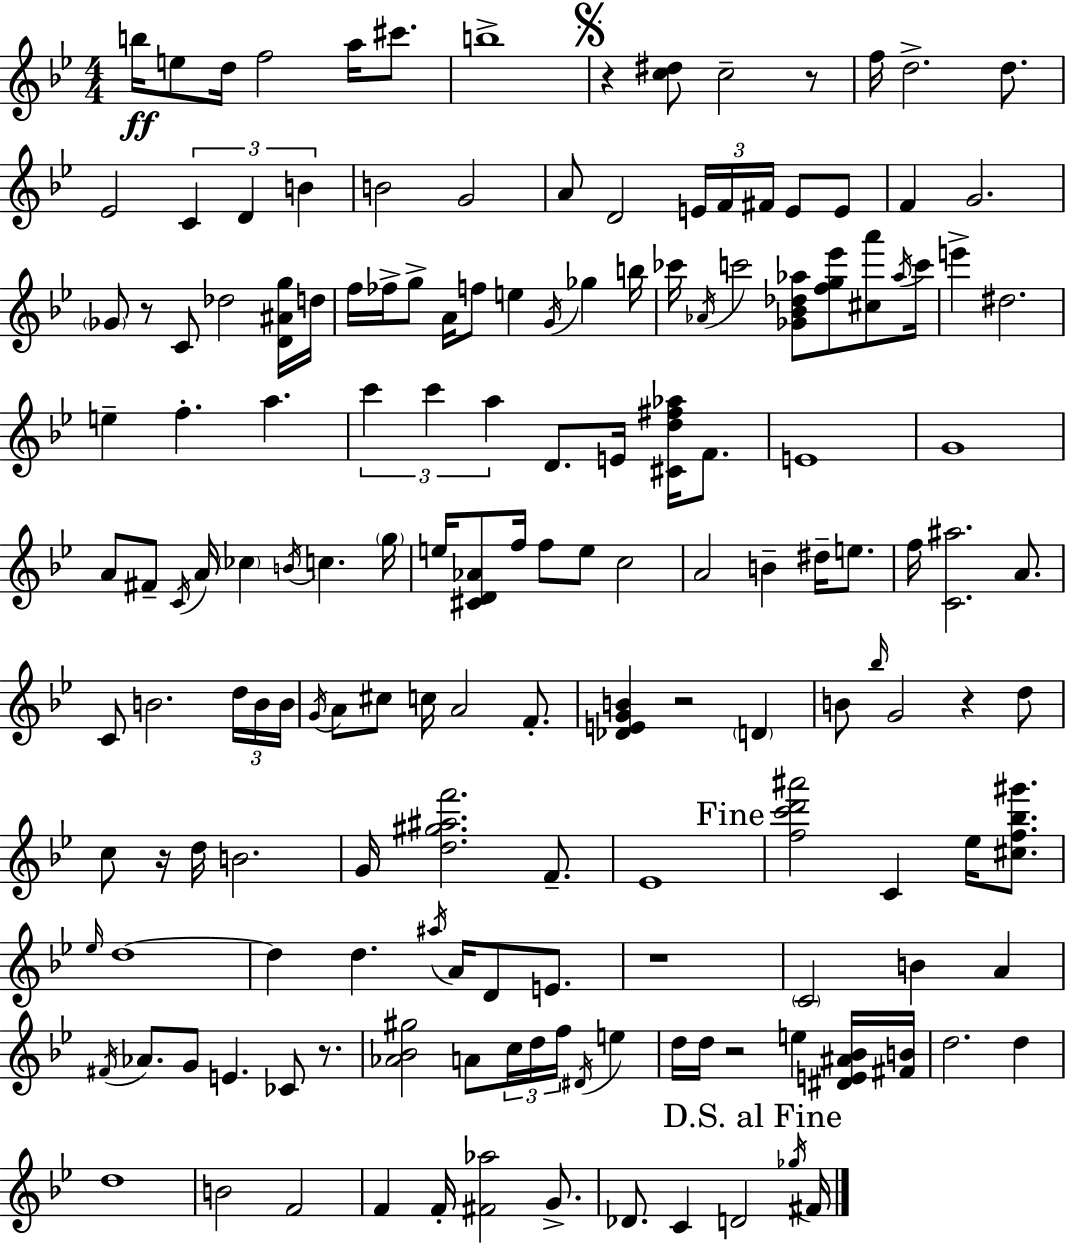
B5/s E5/e D5/s F5/h A5/s C#6/e. B5/w R/q [C5,D#5]/e C5/h R/e F5/s D5/h. D5/e. Eb4/h 3(C4/q D4/q B4/q) B4/h G4/h A4/e D4/h 3(E4/s F4/s F#4/s) E4/e E4/e F4/q G4/h. Gb4/e R/e C4/e Db5/h [D4,A#4,G5]/s D5/s F5/s Fb5/s G5/e A4/s F5/e E5/q {G4/s} Gb5/q B5/s Cb6/s {Ab4/s} C6/h [Gb4,Bb4,Db5,Ab5]/e [F5,G5,Eb6]/e [C#5,A6]/e {Ab5/s} C6/s E6/q D#5/h. E5/q F5/q. A5/q. 3(C6/q C6/q A5/q) D4/e. E4/s [C#4,D5,F#5,Ab5]/s F4/e. E4/w G4/w A4/e F#4/e {C4/s} A4/s Cb5/q {B4/s} C5/q. G5/s E5/s [C#4,D4,Ab4]/e F5/s F5/e E5/e C5/h A4/h B4/q D#5/s E5/e. F5/s [C4,A#5]/h. A4/e. C4/e B4/h. 3(D5/s B4/s B4/s) {G4/s} A4/e C#5/e C5/s A4/h F4/e. [Db4,E4,G4,B4]/q R/h D4/q B4/e {Bb5/s} G4/h R/q D5/e C5/e R/s D5/s B4/h. G4/s [D5,G#5,A#5,F6]/h. F4/e. Eb4/w [F5,C6,D6,A#6]/h C4/q Eb5/s [C#5,F5,Bb5,G#6]/e. {Eb5/s} D5/w D5/q D5/q. {A#5/s} A4/s D4/e E4/e. R/w C4/h B4/q A4/q {F#4/s} Ab4/e. G4/e E4/q. Cb4/e R/e. [Ab4,Bb4,G#5]/h A4/e 3(C5/s D5/s F5/s) {D#4/s} E5/q D5/s D5/s R/h E5/q [D#4,E4,A#4,Bb4]/s [F#4,B4]/s D5/h. D5/q D5/w B4/h F4/h F4/q F4/s [F#4,Ab5]/h G4/e. Db4/e. C4/q D4/h {Gb5/s} F#4/s